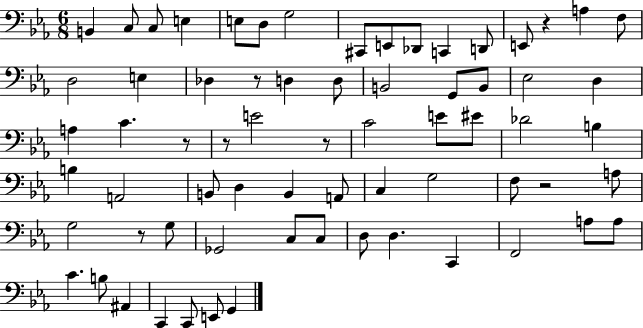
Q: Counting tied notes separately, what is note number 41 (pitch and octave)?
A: G3